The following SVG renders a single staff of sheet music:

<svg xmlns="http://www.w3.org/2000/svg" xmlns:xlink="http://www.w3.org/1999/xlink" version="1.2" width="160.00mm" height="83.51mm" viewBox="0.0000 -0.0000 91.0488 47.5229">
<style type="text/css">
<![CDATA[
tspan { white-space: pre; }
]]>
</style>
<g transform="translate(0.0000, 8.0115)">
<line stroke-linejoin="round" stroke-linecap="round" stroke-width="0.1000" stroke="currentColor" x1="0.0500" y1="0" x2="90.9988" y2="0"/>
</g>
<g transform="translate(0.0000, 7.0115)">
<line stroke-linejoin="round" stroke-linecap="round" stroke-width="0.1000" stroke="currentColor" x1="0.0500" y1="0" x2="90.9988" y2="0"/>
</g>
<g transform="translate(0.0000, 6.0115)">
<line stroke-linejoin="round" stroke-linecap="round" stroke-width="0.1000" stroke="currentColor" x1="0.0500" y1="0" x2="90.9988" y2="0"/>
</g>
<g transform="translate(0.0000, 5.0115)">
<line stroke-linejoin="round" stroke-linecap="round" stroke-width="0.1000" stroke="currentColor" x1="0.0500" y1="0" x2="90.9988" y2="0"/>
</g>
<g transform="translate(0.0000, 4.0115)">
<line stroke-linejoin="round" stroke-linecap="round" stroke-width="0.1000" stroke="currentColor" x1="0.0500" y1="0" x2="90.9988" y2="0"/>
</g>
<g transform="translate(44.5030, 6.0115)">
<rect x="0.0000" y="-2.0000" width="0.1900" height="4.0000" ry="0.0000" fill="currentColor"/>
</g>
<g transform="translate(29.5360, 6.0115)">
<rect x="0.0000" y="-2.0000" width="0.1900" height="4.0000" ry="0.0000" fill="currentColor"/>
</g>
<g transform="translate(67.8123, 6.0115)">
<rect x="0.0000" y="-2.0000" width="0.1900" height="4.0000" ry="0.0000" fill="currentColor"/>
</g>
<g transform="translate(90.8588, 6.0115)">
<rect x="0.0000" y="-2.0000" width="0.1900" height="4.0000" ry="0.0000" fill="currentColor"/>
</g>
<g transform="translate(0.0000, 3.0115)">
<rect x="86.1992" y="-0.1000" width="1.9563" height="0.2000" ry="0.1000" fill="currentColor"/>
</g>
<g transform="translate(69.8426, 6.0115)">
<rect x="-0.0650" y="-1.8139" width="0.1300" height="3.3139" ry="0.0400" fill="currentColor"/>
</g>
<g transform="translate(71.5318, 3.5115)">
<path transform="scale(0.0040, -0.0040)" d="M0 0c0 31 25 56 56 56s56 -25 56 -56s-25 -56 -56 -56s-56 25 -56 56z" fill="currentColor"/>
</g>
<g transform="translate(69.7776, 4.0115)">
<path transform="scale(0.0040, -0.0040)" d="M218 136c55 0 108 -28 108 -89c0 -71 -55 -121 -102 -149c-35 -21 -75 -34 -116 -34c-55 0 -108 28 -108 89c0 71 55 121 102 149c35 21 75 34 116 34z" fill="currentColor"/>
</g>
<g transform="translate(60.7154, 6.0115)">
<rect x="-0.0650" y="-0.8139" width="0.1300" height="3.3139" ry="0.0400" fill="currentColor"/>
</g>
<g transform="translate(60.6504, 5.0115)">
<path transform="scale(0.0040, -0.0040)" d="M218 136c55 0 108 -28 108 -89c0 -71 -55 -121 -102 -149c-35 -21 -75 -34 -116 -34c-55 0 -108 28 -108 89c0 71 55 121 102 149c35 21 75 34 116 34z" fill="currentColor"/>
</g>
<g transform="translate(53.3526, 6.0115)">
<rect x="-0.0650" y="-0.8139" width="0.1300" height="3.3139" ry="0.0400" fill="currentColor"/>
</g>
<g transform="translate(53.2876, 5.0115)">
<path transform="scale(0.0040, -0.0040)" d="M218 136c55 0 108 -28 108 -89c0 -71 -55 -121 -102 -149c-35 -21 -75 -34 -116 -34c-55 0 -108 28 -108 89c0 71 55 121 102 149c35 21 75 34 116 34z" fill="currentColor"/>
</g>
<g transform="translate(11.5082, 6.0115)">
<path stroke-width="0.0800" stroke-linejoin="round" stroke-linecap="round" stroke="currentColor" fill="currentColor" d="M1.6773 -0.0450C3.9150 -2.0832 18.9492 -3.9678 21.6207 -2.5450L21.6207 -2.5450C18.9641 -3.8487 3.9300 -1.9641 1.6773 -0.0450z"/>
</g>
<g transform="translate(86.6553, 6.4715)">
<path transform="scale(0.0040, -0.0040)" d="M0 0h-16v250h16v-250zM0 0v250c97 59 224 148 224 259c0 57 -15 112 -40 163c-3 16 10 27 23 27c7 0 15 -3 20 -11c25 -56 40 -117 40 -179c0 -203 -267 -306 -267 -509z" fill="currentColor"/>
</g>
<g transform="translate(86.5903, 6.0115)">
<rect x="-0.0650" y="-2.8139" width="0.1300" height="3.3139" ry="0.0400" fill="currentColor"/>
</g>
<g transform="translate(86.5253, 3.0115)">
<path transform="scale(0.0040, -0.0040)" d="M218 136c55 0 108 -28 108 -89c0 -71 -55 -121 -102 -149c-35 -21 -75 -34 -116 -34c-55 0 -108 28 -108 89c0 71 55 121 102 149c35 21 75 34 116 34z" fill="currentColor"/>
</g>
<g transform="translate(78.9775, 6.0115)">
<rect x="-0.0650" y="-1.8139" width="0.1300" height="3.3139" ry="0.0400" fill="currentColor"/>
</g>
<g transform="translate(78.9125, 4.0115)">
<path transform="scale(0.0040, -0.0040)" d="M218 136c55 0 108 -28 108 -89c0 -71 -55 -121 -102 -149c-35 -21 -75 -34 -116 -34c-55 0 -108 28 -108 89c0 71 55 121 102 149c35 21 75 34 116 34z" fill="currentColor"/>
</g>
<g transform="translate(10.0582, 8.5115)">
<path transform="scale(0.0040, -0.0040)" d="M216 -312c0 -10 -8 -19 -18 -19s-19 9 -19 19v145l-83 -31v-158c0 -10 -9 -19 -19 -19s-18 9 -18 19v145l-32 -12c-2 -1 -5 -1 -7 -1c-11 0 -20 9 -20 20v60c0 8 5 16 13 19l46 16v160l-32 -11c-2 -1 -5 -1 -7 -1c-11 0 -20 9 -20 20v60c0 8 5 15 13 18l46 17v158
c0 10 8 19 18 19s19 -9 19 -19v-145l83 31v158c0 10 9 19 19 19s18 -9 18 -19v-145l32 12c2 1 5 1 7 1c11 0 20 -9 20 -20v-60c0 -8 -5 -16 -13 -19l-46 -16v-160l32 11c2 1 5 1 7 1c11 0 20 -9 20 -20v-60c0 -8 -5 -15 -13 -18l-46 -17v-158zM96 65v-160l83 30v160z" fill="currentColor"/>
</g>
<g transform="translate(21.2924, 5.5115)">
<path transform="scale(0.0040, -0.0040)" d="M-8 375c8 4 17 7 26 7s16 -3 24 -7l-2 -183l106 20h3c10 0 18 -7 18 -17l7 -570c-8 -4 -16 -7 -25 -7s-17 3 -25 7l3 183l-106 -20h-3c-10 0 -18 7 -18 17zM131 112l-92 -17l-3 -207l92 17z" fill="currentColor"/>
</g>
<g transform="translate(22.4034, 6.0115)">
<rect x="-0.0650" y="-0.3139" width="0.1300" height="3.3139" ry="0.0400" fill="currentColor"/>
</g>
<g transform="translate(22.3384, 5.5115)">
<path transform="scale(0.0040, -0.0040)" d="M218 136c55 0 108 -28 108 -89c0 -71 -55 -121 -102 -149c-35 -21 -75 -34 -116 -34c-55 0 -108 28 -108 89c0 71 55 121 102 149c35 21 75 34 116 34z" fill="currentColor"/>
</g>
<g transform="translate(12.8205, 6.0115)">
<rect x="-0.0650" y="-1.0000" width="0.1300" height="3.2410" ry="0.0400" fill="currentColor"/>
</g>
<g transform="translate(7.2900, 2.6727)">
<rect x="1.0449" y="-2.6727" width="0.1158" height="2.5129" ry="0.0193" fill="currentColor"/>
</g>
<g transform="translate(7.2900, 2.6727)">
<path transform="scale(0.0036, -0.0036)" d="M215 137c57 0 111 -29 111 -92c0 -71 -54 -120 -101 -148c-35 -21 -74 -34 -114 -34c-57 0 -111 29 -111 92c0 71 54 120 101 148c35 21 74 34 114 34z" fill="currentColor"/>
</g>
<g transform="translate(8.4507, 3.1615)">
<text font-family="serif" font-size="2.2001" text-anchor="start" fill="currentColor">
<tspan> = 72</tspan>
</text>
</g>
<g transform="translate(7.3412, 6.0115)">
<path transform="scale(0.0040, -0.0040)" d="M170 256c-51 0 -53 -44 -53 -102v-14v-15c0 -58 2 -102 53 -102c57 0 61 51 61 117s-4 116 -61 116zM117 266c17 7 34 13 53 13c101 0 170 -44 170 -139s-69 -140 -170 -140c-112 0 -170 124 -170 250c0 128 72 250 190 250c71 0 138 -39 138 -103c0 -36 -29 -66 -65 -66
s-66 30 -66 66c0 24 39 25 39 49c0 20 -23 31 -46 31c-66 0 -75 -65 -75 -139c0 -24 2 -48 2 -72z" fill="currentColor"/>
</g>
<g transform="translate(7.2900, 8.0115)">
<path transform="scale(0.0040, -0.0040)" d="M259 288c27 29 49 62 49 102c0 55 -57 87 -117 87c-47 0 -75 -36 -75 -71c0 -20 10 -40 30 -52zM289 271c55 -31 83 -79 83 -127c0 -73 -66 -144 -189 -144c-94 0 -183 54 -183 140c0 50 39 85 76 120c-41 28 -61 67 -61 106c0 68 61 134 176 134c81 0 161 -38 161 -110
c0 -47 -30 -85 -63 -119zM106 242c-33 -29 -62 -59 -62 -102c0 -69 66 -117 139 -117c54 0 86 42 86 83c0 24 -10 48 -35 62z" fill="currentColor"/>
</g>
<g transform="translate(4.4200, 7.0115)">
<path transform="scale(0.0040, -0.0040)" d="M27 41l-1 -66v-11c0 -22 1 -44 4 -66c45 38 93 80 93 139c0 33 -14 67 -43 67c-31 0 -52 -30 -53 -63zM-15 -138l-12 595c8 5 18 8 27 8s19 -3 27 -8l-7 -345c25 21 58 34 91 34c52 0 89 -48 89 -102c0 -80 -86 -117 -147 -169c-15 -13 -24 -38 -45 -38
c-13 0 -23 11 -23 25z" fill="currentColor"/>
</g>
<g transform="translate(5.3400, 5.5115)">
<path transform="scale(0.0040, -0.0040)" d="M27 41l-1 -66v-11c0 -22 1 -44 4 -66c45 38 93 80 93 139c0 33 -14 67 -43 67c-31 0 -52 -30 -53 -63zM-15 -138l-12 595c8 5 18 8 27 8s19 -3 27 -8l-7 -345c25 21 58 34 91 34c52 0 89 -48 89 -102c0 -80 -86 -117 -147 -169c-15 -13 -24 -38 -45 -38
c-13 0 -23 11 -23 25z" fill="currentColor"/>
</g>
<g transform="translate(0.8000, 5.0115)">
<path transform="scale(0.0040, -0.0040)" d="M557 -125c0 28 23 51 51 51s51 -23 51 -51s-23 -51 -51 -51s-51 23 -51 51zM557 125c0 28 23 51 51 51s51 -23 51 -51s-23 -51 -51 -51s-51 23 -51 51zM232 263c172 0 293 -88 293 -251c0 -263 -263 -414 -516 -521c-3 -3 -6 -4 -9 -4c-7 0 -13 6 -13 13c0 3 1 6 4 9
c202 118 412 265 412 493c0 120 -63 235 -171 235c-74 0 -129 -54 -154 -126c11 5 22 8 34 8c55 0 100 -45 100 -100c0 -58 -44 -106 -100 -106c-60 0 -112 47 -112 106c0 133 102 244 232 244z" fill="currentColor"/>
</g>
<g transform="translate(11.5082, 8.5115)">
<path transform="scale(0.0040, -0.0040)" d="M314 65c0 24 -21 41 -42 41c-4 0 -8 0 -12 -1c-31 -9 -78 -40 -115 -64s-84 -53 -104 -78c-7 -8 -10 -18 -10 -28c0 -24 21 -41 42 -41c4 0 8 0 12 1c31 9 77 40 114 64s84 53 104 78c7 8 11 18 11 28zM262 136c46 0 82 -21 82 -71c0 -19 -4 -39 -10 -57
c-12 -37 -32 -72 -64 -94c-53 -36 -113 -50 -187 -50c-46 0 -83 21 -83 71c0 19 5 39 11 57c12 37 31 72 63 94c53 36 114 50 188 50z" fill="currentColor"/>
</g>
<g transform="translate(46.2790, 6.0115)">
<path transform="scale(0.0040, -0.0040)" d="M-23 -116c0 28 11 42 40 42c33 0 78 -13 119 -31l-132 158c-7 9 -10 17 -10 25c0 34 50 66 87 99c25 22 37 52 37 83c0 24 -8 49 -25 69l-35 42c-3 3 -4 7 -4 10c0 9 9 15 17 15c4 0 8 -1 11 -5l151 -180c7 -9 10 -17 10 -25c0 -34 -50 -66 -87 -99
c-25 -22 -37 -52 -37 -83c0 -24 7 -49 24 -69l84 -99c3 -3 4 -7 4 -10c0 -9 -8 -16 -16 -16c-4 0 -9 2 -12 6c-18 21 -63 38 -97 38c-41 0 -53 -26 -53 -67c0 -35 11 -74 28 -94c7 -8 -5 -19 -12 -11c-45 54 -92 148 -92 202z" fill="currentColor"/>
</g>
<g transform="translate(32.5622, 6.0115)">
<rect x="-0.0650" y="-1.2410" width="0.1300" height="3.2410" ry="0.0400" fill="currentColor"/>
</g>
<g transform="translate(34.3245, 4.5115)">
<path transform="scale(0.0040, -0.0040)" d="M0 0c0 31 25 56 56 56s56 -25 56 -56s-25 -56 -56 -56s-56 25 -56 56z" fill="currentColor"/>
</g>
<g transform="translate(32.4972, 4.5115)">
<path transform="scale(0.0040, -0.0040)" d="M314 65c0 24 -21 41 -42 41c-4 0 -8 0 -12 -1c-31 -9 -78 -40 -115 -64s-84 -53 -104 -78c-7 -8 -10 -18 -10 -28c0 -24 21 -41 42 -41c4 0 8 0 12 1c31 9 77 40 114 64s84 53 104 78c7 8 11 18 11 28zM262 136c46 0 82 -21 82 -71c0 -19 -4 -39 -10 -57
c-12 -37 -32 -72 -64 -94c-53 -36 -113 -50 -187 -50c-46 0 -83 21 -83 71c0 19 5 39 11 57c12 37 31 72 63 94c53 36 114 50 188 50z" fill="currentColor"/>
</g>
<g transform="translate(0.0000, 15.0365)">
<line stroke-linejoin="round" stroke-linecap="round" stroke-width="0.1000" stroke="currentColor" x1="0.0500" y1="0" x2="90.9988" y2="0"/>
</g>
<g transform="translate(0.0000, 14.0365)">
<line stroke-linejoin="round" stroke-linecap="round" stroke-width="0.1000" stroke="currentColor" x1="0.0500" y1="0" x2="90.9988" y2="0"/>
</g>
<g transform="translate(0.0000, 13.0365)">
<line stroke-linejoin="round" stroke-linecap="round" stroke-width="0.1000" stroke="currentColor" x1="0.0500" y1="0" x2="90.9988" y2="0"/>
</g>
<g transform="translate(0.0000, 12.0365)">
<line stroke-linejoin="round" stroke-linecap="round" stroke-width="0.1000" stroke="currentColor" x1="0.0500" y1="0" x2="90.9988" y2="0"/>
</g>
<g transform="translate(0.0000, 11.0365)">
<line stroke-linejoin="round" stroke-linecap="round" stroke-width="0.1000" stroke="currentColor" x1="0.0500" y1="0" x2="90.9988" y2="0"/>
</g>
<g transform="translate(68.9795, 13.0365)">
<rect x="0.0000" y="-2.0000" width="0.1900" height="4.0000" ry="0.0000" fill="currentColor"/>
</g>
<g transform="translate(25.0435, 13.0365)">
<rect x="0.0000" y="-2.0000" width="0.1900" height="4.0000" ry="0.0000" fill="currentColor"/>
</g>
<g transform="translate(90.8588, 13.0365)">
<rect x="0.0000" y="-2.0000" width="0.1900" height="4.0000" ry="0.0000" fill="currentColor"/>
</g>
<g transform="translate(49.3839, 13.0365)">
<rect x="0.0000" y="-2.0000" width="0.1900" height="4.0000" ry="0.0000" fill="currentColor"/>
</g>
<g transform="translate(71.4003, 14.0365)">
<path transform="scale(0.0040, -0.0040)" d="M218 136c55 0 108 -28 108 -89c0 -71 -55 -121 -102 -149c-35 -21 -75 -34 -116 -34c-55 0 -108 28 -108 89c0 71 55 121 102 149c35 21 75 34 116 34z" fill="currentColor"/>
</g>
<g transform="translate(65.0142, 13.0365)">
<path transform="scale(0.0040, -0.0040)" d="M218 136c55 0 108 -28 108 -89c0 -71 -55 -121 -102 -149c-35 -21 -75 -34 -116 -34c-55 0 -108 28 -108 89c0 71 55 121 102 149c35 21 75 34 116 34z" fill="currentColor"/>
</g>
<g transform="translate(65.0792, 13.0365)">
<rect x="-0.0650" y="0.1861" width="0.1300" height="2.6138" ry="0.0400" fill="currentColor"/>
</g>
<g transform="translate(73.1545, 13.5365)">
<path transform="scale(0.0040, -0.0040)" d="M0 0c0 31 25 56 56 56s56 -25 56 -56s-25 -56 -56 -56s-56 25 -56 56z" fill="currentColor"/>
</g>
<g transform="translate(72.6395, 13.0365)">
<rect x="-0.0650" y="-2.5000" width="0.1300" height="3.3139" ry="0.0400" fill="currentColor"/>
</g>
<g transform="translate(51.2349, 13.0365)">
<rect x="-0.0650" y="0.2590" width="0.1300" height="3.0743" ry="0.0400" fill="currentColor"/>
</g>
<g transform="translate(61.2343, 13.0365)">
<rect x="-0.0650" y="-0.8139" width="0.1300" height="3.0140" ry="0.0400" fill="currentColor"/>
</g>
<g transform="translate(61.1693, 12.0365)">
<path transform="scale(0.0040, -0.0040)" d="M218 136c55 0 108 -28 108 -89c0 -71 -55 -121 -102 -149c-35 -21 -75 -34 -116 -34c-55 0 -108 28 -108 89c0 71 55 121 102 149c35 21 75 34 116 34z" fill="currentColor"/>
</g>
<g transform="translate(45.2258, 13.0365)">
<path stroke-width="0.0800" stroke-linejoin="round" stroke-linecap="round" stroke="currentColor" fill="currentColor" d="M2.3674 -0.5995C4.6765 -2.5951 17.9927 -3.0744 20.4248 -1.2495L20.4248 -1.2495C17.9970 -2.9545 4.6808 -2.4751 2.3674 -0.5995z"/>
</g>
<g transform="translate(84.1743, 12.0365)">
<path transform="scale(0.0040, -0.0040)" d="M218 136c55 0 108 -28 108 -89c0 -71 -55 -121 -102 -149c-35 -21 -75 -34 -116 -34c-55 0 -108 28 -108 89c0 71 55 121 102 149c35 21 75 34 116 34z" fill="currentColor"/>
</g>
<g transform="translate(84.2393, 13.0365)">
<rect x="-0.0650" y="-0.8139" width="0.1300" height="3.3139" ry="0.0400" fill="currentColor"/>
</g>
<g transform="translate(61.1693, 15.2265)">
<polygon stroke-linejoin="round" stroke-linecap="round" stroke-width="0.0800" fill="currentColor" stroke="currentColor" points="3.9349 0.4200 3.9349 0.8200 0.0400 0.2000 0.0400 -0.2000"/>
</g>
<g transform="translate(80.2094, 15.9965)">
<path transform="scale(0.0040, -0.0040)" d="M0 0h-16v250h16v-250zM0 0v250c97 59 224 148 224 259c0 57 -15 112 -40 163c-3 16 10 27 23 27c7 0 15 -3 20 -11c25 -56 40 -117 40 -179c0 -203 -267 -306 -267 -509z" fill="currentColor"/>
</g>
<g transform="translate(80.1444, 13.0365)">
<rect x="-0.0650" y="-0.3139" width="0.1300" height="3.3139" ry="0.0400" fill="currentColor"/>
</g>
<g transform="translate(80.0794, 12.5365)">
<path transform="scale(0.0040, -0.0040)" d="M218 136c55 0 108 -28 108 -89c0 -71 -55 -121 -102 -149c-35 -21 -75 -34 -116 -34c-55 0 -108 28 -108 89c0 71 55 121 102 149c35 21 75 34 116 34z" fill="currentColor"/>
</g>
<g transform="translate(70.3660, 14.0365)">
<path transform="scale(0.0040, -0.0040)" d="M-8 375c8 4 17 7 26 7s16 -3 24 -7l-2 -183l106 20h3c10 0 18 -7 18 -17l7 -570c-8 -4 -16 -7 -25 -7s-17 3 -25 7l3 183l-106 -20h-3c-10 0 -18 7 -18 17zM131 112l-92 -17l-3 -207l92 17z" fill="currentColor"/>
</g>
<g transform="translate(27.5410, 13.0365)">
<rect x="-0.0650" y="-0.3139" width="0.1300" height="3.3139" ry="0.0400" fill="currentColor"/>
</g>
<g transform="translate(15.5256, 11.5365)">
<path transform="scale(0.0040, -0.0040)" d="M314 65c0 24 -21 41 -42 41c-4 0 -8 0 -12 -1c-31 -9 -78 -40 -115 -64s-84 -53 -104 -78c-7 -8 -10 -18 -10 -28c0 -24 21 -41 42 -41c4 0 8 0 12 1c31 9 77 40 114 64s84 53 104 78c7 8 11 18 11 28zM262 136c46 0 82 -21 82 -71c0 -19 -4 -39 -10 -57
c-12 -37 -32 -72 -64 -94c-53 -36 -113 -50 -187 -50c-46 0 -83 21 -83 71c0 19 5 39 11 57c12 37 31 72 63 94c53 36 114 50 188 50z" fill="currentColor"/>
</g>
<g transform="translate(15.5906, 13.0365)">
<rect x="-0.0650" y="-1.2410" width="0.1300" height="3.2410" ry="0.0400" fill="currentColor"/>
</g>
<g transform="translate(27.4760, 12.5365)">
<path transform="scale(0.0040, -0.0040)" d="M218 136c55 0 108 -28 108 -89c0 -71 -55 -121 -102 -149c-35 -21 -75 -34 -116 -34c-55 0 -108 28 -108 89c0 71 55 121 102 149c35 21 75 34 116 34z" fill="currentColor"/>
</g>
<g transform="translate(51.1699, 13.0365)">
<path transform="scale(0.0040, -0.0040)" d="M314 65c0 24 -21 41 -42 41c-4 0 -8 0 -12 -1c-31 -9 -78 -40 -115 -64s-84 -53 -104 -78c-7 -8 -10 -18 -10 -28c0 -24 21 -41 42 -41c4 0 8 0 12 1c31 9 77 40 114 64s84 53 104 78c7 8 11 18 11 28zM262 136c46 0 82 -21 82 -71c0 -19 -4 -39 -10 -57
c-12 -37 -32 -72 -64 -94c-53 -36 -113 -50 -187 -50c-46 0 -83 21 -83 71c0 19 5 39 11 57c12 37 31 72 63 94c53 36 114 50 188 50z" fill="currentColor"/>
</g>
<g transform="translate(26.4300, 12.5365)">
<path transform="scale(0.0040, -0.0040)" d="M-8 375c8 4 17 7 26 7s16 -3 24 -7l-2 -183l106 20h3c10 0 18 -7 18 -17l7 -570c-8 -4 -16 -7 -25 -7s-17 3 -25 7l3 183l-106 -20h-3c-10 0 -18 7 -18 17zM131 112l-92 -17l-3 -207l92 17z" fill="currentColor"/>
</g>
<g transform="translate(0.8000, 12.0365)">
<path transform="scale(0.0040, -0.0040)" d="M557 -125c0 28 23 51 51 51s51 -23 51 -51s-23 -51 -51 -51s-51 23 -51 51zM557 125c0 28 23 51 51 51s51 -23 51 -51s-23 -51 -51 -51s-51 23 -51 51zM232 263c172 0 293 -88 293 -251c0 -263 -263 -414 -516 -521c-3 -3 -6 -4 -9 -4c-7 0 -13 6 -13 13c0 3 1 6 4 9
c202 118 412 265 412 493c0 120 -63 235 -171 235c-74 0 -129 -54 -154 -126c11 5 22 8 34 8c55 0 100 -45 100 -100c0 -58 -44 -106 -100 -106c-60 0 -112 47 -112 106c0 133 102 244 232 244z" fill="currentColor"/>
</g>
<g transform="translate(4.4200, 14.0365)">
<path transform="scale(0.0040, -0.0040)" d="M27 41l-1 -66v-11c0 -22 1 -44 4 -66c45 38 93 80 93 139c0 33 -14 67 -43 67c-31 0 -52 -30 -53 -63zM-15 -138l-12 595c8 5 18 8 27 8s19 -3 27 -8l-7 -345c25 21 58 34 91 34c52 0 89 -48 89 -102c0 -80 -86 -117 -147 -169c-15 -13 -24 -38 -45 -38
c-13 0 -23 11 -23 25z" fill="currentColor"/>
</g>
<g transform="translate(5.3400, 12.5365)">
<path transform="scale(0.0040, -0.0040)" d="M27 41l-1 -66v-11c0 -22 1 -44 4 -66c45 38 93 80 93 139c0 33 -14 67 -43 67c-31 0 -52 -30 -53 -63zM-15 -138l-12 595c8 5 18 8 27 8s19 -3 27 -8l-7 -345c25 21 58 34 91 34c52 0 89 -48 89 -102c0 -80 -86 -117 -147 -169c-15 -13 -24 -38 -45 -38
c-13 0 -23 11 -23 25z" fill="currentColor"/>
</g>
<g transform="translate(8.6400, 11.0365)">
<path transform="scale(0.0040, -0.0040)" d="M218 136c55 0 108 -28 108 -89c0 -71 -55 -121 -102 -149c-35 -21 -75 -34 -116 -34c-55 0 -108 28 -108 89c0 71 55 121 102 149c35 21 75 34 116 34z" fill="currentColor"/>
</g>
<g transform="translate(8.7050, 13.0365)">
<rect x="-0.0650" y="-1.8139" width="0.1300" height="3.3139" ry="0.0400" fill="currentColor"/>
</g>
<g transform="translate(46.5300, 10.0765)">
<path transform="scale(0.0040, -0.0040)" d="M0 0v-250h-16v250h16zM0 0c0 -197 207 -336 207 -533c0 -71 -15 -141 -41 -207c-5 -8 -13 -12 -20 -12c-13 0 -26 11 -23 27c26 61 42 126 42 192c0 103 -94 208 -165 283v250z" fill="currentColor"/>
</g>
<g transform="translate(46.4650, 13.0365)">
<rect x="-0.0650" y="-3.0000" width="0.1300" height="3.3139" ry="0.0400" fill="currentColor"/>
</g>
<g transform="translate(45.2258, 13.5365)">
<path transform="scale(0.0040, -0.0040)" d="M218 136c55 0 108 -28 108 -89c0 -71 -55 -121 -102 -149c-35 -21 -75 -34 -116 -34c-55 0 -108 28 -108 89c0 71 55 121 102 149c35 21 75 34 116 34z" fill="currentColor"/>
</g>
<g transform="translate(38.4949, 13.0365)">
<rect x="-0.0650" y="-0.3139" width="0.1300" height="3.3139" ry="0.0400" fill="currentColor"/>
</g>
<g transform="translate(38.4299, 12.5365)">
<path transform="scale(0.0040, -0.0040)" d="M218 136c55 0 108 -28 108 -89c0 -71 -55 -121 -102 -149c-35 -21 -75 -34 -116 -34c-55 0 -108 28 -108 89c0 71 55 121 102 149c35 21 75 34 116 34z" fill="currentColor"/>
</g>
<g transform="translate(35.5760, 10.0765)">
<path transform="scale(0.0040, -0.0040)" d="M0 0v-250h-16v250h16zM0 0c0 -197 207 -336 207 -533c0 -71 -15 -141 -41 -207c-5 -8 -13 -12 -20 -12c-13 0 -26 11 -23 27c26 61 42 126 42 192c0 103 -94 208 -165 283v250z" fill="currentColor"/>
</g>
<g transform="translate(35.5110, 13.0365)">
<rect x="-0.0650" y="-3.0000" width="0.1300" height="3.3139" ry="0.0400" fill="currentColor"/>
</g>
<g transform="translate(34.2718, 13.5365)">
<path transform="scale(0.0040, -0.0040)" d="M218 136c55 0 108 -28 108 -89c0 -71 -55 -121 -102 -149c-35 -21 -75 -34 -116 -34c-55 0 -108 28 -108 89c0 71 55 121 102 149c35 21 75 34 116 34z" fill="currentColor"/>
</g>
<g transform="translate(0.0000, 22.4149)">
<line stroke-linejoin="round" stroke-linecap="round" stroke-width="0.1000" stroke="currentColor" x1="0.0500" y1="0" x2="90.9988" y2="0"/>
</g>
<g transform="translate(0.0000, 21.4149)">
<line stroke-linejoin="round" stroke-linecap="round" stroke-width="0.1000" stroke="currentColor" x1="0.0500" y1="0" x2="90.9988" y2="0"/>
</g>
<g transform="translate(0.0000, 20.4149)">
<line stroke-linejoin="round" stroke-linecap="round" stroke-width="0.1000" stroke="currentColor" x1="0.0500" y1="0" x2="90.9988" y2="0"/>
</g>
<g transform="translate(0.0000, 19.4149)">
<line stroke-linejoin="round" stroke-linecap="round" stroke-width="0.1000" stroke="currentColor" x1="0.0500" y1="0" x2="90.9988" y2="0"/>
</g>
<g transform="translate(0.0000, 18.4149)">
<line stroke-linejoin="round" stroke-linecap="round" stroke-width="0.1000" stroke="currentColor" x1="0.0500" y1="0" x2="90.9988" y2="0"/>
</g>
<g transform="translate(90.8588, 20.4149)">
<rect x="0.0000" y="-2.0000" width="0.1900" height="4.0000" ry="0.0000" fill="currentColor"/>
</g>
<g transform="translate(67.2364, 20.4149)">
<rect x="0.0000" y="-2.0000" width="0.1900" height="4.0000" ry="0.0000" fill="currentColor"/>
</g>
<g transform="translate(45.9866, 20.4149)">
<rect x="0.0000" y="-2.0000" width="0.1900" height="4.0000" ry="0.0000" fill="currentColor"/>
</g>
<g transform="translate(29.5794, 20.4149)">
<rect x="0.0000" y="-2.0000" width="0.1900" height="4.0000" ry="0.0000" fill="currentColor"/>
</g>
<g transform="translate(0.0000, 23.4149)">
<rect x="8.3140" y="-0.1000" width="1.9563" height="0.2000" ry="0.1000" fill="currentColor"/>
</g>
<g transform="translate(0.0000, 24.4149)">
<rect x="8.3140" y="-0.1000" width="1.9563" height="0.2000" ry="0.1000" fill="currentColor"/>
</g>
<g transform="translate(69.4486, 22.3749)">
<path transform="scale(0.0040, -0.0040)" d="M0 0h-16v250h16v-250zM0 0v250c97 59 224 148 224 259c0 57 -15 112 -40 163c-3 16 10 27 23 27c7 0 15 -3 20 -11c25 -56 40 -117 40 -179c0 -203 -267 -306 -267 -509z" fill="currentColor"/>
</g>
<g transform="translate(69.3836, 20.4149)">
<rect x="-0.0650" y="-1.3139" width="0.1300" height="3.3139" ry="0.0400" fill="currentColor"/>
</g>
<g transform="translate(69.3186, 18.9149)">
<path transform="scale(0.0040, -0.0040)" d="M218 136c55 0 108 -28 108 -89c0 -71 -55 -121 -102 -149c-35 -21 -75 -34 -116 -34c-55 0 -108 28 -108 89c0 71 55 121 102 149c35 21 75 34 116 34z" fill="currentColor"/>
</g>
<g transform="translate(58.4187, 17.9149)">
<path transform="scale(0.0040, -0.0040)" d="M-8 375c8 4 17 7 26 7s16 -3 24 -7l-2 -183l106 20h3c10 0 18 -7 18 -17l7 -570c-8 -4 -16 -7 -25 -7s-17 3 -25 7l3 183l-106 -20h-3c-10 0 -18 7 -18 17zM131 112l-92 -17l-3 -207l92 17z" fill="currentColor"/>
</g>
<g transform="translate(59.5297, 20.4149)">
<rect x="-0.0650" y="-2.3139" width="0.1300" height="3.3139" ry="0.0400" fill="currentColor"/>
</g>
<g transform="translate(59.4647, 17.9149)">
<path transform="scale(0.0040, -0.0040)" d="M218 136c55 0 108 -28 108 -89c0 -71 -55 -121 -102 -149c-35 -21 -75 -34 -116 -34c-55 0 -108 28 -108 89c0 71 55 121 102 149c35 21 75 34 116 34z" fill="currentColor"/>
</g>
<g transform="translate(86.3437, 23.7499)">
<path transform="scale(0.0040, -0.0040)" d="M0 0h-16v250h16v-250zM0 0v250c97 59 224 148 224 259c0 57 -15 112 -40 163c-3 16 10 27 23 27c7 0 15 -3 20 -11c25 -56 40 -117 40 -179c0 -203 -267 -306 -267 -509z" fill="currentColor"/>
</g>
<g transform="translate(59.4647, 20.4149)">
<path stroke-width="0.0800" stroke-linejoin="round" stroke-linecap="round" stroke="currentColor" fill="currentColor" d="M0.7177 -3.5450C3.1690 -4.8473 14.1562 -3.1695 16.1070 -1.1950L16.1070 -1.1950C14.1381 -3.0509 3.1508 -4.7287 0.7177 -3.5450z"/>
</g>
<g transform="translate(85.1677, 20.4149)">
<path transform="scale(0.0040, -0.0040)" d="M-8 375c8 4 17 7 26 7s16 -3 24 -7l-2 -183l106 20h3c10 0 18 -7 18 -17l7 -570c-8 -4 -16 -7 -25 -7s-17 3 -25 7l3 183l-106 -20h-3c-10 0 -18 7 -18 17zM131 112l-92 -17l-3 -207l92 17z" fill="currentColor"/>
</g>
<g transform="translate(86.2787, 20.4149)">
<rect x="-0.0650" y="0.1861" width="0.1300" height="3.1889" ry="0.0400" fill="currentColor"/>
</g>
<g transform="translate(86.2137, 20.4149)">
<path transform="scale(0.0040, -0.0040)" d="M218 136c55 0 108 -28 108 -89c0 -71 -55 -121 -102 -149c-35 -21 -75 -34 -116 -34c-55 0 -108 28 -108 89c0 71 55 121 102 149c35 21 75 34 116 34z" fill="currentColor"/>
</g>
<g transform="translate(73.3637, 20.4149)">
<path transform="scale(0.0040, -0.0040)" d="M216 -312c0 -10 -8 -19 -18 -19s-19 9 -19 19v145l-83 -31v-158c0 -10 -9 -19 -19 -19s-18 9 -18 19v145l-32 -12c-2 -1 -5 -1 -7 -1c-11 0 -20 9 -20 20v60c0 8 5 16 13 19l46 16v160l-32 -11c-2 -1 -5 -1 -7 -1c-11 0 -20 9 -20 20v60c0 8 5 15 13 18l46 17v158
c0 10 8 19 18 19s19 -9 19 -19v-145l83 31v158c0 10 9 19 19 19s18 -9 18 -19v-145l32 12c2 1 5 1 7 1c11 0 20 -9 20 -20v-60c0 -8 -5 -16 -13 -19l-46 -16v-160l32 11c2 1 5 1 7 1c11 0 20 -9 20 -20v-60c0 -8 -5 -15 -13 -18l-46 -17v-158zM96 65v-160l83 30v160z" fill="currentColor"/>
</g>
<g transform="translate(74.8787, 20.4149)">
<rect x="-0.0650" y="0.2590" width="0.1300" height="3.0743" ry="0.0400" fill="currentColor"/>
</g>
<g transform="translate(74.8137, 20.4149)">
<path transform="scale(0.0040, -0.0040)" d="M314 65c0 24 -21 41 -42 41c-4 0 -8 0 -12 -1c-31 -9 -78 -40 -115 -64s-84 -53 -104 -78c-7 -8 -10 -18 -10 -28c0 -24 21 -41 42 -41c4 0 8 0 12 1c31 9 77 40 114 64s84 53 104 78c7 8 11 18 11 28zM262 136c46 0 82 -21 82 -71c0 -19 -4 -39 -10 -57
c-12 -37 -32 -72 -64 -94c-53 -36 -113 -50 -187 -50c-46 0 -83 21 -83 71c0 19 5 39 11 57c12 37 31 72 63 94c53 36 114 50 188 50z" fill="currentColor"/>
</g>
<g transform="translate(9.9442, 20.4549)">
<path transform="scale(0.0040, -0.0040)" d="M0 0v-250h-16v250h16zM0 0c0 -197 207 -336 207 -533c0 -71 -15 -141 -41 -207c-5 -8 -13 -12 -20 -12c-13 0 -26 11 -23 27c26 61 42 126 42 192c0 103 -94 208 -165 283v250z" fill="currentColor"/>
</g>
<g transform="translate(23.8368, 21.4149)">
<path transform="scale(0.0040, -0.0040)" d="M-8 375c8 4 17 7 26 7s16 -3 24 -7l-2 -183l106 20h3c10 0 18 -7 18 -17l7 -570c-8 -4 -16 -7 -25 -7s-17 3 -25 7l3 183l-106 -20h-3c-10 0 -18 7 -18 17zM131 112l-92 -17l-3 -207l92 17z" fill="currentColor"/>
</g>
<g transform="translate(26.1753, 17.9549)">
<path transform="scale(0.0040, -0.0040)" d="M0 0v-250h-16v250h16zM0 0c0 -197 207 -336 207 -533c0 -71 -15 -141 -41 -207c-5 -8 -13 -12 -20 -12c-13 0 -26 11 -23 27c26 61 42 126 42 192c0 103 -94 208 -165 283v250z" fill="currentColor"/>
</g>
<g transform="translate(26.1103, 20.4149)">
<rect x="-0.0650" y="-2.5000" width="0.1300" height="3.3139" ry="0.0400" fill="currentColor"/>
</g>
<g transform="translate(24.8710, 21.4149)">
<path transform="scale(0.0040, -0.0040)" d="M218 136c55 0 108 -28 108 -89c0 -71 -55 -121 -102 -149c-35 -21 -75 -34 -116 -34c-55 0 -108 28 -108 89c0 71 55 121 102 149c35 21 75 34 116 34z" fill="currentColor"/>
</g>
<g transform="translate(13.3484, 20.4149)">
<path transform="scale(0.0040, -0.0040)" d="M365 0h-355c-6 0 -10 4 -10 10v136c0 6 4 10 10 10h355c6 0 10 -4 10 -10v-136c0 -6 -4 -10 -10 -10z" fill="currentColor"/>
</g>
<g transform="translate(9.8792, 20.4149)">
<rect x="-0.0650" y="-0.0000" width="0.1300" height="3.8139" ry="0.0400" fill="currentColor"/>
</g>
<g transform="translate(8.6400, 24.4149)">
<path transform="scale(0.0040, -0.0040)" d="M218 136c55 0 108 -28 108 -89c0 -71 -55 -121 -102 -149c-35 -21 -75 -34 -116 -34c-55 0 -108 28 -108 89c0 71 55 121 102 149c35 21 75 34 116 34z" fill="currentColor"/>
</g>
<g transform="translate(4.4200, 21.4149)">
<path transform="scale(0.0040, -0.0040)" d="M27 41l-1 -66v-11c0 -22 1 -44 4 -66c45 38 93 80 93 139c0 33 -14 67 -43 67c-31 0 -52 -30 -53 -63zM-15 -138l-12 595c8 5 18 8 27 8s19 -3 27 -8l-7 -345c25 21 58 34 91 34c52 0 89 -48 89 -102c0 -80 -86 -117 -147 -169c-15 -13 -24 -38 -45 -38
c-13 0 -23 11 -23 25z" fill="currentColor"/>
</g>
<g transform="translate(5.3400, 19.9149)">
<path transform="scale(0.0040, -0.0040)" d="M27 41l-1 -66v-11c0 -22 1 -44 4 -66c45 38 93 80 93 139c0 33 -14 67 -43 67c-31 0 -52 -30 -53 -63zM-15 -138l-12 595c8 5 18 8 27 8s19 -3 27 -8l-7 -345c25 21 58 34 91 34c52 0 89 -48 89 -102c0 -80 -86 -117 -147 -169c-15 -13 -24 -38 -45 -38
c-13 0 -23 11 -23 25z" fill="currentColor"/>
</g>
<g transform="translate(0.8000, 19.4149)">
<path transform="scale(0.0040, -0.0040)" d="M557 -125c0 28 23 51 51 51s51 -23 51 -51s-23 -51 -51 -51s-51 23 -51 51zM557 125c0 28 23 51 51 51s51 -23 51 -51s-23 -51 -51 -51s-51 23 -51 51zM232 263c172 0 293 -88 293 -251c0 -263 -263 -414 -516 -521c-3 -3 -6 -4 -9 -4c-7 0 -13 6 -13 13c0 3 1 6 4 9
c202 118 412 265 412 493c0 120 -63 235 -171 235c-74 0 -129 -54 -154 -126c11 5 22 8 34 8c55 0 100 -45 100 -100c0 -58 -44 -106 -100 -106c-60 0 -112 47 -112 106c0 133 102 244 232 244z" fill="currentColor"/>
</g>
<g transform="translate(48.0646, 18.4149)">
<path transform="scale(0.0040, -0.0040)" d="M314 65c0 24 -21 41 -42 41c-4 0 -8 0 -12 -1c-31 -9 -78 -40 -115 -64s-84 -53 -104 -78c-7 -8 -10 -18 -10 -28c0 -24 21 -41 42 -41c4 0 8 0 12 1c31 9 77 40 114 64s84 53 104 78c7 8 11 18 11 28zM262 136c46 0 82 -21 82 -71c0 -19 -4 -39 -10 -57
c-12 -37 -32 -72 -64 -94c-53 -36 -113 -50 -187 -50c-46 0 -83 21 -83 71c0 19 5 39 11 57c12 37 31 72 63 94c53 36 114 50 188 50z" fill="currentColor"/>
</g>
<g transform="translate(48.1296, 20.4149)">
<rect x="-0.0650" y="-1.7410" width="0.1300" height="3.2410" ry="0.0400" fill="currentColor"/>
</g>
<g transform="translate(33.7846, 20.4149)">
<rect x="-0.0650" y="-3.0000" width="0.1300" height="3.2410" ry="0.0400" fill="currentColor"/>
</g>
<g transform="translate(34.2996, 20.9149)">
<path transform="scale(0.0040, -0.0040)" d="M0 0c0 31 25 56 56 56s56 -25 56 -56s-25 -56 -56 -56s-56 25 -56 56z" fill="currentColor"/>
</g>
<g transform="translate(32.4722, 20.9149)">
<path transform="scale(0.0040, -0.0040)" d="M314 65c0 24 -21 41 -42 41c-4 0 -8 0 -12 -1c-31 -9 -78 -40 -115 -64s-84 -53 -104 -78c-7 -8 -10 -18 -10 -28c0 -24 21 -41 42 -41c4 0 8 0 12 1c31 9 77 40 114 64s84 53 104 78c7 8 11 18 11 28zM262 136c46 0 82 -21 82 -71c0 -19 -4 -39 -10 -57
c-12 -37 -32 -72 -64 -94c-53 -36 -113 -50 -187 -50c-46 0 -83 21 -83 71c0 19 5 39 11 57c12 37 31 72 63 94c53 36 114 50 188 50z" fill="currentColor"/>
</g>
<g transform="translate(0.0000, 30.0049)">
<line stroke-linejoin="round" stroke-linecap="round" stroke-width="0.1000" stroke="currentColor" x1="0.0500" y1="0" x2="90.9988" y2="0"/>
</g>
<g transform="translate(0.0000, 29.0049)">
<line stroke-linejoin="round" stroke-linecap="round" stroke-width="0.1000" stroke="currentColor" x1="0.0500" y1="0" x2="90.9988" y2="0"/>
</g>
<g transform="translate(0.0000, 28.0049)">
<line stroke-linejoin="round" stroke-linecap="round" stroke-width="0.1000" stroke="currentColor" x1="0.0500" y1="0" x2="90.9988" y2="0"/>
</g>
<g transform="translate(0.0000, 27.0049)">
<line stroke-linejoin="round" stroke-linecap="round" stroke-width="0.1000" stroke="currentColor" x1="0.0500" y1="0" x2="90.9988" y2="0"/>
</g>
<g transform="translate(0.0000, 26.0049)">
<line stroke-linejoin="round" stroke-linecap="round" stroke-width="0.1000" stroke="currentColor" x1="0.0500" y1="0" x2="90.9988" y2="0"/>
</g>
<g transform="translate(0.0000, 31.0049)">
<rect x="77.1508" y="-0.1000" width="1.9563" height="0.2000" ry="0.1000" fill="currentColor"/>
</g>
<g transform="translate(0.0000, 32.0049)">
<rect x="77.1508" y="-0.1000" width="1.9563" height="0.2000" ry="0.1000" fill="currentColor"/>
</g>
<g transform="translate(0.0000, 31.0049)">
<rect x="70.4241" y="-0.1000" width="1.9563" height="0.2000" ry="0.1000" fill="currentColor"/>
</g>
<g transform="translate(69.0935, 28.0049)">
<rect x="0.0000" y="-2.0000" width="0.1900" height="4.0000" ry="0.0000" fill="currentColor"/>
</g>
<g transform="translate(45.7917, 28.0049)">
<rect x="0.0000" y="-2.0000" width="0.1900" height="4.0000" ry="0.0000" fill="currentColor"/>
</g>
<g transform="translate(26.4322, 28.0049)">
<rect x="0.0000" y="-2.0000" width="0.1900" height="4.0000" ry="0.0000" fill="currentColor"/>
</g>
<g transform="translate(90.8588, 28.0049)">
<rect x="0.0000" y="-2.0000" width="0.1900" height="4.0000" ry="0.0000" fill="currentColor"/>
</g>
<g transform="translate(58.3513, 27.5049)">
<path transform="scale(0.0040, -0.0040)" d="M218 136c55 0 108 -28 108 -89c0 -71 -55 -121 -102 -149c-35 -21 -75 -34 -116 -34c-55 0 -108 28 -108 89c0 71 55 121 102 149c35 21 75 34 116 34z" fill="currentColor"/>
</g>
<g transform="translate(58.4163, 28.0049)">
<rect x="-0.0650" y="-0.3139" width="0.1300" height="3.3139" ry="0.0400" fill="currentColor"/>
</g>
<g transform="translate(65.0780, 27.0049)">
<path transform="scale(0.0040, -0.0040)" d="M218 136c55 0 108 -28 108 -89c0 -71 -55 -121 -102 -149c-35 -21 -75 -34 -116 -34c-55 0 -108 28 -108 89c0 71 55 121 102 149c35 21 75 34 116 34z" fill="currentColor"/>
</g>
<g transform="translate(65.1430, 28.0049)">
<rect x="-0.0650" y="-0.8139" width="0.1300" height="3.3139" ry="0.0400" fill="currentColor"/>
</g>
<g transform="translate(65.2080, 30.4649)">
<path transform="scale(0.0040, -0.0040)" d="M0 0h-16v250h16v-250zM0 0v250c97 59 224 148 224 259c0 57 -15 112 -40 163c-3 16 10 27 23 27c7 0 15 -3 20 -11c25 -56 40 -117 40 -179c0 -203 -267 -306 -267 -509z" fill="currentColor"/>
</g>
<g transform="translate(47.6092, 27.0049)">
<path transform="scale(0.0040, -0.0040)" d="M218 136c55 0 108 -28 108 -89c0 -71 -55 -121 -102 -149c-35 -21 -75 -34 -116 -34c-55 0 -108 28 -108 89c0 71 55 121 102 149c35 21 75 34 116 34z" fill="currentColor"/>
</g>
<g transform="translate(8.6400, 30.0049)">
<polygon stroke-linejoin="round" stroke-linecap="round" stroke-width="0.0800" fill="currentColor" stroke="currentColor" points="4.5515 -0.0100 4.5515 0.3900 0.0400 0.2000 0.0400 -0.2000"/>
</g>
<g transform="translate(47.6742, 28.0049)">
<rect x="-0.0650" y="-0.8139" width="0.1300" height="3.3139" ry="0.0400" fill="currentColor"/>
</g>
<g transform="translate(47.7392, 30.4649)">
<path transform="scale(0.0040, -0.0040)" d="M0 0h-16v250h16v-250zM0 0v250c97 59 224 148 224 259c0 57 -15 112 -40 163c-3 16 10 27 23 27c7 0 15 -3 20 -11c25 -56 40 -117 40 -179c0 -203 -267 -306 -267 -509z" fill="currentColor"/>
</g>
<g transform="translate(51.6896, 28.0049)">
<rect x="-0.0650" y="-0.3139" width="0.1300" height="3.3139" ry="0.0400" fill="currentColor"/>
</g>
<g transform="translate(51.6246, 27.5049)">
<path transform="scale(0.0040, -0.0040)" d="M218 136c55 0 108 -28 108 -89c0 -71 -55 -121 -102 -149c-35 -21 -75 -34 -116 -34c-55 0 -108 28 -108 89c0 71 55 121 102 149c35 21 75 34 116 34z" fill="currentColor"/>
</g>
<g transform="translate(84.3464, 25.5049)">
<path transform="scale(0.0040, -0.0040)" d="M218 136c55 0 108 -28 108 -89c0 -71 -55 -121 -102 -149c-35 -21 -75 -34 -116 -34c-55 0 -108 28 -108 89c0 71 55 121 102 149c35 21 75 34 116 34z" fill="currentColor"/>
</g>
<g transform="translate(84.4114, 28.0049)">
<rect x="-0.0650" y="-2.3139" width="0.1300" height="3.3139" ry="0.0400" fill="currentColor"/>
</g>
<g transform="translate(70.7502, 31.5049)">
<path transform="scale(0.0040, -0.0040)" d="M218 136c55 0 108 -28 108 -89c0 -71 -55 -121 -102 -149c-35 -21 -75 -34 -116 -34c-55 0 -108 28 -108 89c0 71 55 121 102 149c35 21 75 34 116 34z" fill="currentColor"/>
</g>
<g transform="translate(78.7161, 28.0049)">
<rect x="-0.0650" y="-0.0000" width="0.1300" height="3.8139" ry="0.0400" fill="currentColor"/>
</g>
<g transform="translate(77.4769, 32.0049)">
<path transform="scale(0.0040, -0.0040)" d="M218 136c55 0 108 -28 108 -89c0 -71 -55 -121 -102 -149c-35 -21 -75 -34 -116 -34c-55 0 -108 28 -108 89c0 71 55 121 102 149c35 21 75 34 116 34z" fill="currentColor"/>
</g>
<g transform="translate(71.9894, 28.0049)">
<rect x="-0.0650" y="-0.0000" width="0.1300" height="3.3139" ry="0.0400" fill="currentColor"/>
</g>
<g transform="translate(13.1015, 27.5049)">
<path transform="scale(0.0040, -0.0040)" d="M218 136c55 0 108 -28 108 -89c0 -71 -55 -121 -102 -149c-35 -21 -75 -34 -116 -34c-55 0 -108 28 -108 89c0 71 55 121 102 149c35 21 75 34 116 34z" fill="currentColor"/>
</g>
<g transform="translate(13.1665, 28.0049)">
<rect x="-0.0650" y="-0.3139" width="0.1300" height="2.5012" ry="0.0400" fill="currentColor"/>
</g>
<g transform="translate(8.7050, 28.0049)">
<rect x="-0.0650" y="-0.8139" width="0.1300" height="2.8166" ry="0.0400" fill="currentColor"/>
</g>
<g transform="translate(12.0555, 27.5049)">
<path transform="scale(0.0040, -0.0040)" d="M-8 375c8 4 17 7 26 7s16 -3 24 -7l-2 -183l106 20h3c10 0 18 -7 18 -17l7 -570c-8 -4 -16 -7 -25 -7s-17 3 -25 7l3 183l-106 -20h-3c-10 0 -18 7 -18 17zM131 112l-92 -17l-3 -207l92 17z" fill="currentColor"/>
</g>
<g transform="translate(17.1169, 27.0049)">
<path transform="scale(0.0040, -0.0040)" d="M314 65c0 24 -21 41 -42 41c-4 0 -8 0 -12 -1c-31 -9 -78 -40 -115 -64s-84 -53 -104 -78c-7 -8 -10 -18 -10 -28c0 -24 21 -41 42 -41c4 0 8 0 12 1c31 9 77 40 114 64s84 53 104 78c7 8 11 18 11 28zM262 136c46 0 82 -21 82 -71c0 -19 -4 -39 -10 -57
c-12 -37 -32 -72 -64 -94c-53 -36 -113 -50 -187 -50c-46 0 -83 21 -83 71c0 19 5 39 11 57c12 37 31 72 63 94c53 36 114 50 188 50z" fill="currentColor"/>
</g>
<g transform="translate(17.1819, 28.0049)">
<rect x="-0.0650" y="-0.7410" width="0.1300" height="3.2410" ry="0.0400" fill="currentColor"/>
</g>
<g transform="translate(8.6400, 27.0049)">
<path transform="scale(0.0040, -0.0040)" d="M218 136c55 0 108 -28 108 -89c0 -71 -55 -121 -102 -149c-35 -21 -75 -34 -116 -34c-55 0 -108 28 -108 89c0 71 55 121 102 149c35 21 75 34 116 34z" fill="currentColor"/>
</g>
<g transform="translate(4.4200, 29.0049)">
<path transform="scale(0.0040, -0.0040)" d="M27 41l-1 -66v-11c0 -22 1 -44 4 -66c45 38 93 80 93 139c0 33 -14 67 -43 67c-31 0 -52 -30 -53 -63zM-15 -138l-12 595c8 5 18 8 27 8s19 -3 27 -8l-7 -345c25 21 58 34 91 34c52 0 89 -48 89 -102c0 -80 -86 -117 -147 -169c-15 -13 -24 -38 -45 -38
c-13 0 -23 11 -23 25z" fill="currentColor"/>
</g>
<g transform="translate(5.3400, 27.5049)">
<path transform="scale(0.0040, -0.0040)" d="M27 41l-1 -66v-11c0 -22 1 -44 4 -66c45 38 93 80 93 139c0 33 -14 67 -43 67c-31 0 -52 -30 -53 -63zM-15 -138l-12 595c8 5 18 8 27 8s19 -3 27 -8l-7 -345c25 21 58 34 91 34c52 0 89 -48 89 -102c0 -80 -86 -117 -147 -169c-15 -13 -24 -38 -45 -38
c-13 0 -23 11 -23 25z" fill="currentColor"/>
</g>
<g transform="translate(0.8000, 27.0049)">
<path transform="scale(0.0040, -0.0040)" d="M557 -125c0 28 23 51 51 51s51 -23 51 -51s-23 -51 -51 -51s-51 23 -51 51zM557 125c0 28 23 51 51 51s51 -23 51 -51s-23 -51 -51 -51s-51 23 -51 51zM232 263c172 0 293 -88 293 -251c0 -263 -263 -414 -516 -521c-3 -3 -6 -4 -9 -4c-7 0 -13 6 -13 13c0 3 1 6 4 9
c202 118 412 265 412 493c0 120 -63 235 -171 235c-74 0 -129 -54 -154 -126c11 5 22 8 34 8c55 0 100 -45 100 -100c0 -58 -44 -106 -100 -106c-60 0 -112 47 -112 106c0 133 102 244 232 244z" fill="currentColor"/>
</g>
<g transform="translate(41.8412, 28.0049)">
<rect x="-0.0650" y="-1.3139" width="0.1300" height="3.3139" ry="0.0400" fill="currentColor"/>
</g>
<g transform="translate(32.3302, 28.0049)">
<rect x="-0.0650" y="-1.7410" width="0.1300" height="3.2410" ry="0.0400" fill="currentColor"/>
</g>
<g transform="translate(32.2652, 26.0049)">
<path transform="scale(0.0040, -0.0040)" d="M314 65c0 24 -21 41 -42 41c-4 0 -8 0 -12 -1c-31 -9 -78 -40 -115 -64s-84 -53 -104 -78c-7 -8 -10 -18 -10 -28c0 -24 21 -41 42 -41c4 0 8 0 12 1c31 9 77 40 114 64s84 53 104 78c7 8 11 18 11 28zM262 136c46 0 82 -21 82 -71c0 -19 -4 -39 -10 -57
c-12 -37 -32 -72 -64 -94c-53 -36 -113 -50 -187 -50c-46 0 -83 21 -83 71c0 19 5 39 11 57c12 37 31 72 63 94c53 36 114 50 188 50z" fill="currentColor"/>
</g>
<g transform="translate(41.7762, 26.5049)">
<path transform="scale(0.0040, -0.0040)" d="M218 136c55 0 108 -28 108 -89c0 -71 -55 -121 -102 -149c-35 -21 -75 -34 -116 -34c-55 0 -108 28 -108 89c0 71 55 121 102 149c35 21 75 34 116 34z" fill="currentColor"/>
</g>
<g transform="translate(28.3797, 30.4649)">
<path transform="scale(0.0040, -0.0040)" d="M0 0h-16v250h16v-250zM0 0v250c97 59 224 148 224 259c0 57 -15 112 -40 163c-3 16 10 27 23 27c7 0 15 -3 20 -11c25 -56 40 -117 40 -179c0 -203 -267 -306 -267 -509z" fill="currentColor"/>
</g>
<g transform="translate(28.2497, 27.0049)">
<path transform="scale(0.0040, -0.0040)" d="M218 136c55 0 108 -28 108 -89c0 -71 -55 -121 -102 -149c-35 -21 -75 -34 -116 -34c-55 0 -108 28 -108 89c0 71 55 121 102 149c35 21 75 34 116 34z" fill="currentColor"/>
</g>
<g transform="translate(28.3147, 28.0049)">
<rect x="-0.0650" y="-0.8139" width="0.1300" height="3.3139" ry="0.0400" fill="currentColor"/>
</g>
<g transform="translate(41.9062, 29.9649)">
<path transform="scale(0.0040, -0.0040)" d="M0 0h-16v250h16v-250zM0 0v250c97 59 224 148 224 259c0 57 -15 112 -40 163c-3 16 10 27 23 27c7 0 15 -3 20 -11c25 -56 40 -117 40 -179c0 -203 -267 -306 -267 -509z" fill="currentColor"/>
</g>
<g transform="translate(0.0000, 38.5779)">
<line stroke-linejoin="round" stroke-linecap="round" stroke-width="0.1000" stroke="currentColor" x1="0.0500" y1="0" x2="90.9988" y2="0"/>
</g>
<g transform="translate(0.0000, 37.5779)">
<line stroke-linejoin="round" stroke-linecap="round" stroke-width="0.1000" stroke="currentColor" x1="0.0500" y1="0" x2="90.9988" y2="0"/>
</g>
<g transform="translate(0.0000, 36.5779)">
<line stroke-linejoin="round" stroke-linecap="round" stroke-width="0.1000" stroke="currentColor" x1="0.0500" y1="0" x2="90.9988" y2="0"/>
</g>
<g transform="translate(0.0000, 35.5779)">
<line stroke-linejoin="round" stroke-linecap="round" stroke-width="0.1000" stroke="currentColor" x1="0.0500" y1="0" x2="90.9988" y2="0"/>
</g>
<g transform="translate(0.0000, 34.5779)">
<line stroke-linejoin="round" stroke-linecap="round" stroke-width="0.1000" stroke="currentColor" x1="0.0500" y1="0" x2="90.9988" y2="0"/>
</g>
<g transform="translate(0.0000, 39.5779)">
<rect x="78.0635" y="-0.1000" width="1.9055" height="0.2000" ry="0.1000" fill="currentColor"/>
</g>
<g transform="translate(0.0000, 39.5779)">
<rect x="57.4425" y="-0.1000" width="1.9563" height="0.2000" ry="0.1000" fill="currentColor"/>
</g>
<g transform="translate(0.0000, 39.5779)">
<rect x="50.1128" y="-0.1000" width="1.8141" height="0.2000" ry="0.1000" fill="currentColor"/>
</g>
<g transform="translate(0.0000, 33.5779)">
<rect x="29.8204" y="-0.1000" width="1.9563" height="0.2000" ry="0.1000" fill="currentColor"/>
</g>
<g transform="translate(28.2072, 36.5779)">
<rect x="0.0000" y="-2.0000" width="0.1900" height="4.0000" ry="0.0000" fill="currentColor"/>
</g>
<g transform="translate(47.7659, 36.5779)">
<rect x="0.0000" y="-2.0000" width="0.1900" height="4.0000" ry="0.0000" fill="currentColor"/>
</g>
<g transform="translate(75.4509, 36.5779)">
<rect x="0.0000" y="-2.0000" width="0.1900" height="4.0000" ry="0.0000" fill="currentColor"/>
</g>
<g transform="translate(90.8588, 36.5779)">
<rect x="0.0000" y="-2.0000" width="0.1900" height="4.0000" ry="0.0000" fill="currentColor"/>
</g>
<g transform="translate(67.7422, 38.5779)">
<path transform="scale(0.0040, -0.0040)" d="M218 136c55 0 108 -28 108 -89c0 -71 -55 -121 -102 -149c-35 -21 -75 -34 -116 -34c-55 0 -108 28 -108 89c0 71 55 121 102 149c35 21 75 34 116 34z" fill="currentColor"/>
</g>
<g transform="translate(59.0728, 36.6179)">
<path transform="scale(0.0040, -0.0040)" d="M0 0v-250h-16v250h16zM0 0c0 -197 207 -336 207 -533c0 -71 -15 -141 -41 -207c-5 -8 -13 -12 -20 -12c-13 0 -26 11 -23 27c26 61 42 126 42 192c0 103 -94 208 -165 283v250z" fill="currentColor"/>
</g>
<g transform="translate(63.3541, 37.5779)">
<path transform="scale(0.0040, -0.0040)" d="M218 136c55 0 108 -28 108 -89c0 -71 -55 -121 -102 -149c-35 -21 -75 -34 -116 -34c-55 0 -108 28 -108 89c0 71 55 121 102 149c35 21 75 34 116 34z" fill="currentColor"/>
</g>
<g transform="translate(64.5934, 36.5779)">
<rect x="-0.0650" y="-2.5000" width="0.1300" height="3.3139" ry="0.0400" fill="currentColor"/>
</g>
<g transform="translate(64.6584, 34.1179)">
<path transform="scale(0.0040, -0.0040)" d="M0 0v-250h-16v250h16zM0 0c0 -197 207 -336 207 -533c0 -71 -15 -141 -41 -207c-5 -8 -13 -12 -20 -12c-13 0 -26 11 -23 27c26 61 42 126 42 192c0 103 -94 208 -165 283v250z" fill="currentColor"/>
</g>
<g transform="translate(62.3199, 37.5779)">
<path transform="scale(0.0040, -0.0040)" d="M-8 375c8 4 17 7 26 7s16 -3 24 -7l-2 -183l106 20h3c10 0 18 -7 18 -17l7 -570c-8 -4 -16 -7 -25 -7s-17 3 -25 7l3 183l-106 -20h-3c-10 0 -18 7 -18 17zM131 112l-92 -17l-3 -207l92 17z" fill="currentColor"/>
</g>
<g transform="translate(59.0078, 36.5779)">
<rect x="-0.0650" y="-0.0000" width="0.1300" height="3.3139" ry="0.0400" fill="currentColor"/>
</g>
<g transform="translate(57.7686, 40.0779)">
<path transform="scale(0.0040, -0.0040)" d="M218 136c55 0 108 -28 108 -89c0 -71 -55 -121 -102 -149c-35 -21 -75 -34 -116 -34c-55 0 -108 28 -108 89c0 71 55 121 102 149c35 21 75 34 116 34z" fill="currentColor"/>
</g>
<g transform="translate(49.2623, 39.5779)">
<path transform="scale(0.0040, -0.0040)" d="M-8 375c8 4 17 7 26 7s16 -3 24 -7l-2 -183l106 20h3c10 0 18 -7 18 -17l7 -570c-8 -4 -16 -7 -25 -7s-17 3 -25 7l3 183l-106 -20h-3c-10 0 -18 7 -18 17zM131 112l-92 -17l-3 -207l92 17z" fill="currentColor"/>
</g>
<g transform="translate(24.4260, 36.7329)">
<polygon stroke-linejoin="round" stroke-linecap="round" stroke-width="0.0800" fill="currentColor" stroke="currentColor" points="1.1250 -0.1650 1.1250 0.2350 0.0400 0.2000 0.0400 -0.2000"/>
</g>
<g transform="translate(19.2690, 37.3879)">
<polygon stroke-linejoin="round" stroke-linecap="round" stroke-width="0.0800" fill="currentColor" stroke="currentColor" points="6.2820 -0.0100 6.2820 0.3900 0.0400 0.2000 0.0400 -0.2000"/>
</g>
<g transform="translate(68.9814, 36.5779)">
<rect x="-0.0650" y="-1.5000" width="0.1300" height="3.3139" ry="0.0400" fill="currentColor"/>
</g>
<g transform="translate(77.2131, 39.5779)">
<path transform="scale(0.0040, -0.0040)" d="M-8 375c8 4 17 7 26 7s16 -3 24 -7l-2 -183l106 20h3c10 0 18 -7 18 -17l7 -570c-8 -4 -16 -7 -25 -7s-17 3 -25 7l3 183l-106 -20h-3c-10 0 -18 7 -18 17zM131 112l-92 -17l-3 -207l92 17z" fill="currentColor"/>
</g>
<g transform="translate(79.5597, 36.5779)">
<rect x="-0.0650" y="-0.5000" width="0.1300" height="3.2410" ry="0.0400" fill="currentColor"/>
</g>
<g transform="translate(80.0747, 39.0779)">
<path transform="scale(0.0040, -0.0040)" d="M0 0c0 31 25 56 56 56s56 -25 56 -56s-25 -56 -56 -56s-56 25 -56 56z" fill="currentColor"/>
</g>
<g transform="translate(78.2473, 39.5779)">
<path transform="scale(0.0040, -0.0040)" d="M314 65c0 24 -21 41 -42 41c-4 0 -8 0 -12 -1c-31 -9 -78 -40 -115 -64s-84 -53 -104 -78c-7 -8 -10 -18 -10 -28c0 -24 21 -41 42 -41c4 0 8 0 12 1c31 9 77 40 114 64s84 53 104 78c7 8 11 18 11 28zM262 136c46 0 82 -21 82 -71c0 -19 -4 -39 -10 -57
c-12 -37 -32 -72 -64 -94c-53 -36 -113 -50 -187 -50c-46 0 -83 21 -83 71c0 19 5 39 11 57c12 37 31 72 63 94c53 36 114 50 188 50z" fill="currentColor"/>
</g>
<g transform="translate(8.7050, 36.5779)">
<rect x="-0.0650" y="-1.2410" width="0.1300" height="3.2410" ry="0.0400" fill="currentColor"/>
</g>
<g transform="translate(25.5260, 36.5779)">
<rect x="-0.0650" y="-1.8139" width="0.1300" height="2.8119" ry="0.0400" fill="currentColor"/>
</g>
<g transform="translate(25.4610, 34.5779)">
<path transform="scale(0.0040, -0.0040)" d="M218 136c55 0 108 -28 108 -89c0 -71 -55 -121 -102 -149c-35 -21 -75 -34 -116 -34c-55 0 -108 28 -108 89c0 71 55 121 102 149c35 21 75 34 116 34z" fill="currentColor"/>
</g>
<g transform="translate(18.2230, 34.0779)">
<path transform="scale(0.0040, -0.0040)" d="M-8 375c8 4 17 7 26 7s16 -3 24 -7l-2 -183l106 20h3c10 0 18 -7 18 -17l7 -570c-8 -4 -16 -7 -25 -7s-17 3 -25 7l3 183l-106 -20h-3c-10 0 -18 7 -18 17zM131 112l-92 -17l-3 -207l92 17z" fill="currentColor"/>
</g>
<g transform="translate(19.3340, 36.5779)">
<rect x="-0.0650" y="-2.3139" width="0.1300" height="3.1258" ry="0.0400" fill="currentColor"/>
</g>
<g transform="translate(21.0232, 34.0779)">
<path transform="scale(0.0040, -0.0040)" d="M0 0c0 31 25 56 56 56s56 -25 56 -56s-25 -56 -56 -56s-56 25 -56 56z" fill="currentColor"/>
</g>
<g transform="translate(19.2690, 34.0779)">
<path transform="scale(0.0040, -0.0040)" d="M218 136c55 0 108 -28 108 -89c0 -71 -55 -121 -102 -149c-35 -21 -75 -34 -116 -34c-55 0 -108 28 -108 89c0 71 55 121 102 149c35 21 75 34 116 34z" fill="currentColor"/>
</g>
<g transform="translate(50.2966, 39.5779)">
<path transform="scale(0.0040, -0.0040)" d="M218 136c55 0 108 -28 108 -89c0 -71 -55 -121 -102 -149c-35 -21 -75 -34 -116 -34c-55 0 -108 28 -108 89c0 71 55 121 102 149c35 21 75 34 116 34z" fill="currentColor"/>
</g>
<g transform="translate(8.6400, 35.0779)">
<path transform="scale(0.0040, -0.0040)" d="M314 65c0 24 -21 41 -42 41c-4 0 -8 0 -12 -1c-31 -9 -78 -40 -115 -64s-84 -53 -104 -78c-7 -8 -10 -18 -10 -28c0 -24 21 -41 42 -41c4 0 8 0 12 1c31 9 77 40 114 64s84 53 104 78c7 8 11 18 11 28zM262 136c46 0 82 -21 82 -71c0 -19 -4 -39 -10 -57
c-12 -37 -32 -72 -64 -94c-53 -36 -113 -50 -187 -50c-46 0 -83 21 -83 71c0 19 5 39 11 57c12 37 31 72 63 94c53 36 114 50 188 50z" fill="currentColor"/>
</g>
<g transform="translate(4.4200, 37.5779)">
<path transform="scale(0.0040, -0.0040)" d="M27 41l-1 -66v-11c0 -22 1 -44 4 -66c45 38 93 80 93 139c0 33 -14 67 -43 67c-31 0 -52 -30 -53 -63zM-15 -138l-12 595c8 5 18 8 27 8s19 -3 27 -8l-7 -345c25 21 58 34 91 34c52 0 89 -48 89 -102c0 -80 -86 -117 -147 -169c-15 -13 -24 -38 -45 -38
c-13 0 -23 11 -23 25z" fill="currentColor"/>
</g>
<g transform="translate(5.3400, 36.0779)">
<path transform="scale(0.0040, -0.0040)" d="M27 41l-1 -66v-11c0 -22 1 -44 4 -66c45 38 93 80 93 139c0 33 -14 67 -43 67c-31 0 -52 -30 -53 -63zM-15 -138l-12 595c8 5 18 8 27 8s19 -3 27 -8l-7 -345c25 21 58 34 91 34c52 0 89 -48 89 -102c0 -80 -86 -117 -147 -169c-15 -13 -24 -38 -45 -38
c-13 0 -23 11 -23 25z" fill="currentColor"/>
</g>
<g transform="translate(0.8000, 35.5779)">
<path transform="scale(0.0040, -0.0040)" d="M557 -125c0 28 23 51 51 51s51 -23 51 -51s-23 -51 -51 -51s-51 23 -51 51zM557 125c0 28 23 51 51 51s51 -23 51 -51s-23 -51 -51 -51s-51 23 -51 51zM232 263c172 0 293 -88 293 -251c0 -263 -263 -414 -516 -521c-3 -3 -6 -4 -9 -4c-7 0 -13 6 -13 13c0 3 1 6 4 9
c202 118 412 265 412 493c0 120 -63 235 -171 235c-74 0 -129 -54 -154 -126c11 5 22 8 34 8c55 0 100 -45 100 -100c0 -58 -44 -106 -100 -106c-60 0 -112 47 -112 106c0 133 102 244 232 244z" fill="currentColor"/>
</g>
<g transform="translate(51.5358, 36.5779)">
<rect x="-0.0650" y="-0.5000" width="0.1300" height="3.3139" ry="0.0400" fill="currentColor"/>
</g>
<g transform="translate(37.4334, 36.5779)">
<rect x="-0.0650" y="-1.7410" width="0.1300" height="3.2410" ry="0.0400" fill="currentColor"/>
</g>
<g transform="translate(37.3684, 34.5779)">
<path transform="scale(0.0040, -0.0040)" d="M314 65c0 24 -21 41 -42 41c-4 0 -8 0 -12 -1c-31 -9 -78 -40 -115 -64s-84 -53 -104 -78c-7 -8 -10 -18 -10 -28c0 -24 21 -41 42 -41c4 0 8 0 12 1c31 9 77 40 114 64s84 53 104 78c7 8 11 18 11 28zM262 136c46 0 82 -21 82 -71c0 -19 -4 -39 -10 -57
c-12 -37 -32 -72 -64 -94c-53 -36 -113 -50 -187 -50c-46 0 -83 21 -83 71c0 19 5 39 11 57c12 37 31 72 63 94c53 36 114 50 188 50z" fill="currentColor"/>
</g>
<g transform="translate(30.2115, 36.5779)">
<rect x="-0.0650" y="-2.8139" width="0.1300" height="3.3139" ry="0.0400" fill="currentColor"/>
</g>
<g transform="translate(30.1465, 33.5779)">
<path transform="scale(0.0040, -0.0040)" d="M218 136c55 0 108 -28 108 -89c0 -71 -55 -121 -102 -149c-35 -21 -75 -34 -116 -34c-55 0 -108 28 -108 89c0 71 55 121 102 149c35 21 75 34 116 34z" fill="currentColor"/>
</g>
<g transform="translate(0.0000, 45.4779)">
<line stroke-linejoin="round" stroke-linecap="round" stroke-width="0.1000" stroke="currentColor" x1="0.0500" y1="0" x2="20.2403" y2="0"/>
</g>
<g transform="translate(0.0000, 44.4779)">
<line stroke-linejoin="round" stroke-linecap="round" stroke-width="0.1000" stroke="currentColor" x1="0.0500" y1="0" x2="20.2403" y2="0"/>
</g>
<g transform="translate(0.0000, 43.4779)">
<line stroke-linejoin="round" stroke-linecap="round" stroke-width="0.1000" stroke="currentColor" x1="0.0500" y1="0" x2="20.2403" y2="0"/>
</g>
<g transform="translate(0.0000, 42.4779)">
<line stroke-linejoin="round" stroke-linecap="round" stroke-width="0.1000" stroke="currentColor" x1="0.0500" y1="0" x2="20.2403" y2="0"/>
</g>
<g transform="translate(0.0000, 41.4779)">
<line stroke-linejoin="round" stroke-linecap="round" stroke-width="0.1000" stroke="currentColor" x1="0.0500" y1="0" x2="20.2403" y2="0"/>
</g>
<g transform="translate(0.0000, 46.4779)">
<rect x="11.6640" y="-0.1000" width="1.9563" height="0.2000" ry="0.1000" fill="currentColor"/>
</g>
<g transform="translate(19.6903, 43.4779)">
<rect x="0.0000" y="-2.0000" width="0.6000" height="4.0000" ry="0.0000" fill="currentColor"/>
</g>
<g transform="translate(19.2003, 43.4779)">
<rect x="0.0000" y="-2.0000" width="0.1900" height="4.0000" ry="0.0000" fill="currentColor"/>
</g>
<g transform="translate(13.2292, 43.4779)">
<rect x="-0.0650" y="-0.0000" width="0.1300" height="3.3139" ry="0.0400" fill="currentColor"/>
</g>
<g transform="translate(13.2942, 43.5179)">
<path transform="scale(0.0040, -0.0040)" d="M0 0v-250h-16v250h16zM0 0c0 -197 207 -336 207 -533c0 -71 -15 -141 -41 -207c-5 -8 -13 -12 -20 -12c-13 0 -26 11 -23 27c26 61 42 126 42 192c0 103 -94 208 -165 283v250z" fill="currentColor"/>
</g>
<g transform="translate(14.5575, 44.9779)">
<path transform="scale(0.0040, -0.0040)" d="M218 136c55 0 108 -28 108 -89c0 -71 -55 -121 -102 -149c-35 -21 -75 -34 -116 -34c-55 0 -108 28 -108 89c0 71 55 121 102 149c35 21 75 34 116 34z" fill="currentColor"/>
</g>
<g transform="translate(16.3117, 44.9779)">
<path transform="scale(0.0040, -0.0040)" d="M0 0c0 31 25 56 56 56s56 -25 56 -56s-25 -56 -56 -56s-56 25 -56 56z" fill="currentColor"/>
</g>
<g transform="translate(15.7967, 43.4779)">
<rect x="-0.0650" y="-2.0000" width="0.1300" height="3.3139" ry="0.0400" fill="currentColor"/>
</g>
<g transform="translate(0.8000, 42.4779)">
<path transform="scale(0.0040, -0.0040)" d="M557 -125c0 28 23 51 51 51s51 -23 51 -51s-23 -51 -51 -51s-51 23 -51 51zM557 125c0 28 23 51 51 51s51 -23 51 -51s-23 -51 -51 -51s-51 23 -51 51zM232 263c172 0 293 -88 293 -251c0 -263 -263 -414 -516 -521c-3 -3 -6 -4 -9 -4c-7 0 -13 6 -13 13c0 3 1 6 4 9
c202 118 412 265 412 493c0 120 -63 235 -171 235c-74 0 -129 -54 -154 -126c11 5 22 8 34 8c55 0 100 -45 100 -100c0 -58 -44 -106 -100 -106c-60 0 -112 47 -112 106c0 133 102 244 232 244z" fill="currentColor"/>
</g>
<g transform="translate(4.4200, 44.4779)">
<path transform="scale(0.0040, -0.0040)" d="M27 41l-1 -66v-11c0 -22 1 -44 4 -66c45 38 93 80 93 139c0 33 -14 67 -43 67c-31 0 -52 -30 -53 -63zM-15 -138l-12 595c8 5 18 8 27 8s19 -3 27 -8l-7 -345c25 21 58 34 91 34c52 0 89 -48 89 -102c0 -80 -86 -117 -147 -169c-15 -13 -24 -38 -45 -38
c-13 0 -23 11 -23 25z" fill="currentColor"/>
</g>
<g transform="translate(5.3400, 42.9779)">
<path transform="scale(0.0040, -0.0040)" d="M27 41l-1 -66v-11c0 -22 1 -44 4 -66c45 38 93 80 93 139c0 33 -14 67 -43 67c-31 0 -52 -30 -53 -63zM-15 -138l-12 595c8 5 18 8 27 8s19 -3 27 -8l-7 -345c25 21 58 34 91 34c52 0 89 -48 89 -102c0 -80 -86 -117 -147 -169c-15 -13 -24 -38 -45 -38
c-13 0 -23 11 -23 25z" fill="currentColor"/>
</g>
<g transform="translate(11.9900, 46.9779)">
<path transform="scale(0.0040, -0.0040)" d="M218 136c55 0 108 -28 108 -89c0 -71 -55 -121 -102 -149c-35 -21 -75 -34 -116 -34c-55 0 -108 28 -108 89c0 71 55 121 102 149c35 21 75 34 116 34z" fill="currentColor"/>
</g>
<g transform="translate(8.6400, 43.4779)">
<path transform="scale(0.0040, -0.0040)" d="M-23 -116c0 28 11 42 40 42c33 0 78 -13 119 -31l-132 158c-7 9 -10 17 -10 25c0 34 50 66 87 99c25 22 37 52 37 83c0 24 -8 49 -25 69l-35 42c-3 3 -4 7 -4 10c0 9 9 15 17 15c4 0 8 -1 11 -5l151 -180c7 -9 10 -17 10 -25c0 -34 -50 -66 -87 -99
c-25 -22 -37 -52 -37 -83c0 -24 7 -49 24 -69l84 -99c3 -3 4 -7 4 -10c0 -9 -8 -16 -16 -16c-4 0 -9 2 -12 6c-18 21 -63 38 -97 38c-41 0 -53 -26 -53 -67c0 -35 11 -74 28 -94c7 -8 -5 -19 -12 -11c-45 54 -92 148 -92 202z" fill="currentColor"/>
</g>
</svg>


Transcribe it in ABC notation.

X:1
T:
M:6/8
L:1/8
Q:1/4=72
K:Bb clef=bass
(^F,,4 =E,2 | G,6) | z2 F,2 F,2 | A,3 A,2 C |
A,2 G,4 | =E,2 C, =E,2 (C, | D,4 F, D,) | =B,,3 E, F,2 |
C,, z4 =B,, | C,6 | A,4 (=B,2 | G, ^D,4) =D, |
F, =E, F,4 | F, A,4 G, | F, E,2 E,2 F, | D,,2 C,,2 B,2 |
G,4 =B,3/2 A,/2 | C2 A,4 | =E,,2 D,, =B,, G,,2 | =E,,6 |
z2 D,, A,,3 |]